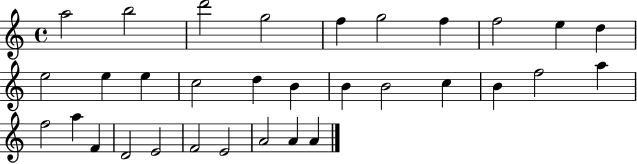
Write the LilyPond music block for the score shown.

{
  \clef treble
  \time 4/4
  \defaultTimeSignature
  \key c \major
  a''2 b''2 | d'''2 g''2 | f''4 g''2 f''4 | f''2 e''4 d''4 | \break e''2 e''4 e''4 | c''2 d''4 b'4 | b'4 b'2 c''4 | b'4 f''2 a''4 | \break f''2 a''4 f'4 | d'2 e'2 | f'2 e'2 | a'2 a'4 a'4 | \break \bar "|."
}